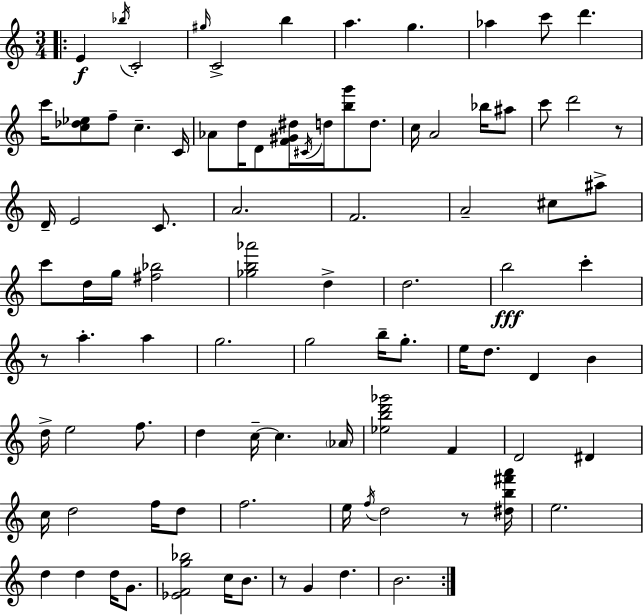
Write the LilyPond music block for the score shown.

{
  \clef treble
  \numericTimeSignature
  \time 3/4
  \key a \minor
  \repeat volta 2 { \bar ".|:" e'4\f \acciaccatura { bes''16 } c'2-. | \grace { gis''16 } c'2-> b''4 | a''4. g''4. | aes''4 c'''8 d'''4. | \break c'''16 <c'' des'' ees''>8 f''8-- c''4.-- c'16 | aes'8 d''16 d'8 <f' gis' dis''>16 \acciaccatura { cis'16 } d''16 <b'' g'''>8 d''8. | c''16 a'2 bes''16 ais''8 | c'''8 d'''2 r8 | \break d'16-- e'2 c'8. | a'2. | f'2. | a'2-- cis''8 ais''8-> | \break c'''8 d''16 g''16 <fis'' bes''>2 | <ges'' b'' aes'''>2 d''4-> | d''2. | b''2\fff c'''4-. | \break r8 a''4.-. a''4 | g''2. | g''2 b''16-- g''8.-. | e''16 d''8. d'4 b'4 | \break d''16-> e''2 f''8. | d''4 c''16--~ c''4. \parenthesize aes'16 | <ees'' b'' d''' ges'''>2 f'4 | d'2 dis'4 | \break c''16 d''2 f''16 d''8 | f''2. | e''16 \acciaccatura { f''16 } d''2 r8 <dis'' b'' fis''' a'''>16 | e''2. | \break d''4 d''4 d''16 g'8. | <ees' f' g'' bes''>2 c''16 b'8. | r8 g'4 d''4. | b'2. | \break }
}